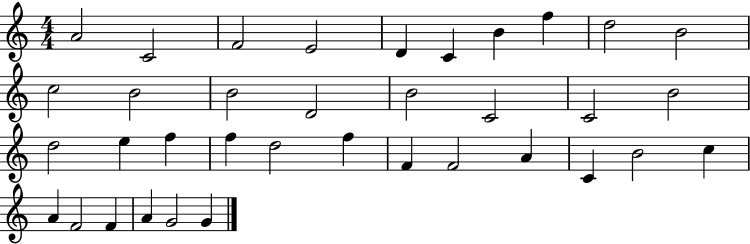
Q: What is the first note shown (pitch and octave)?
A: A4